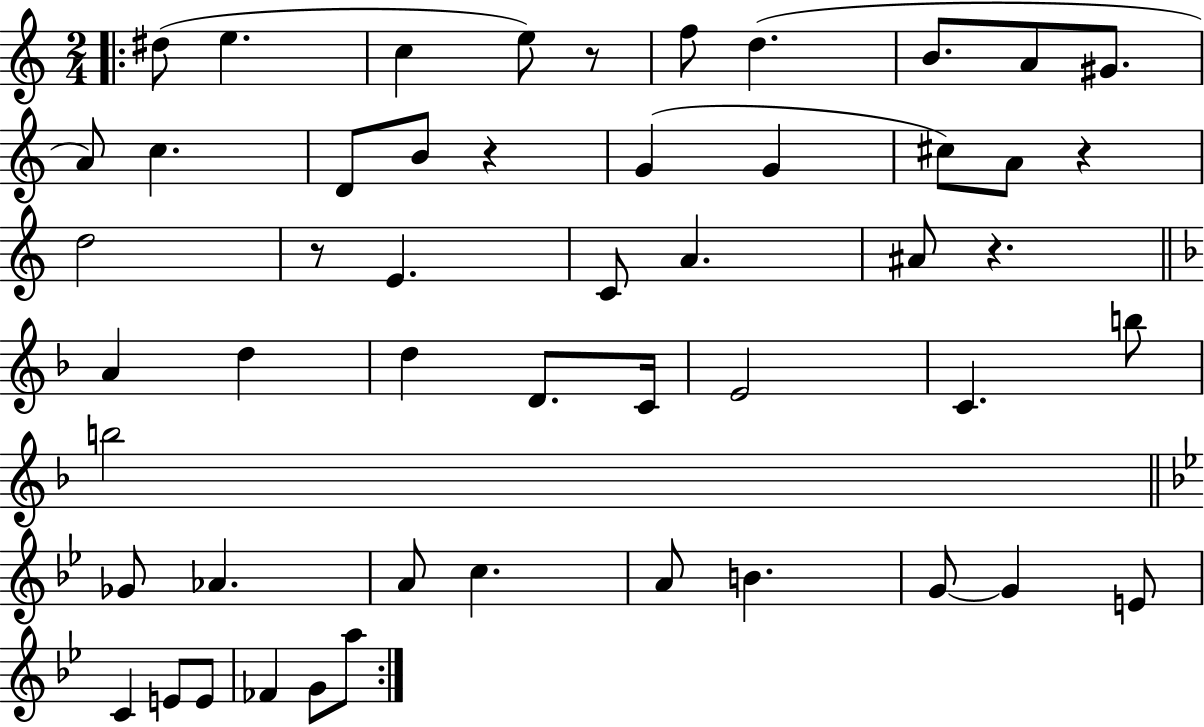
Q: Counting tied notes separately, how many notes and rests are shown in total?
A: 51